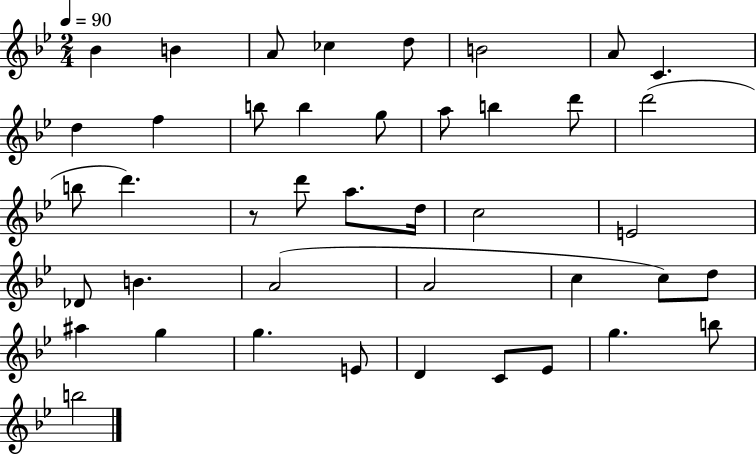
Bb4/q B4/q A4/e Cb5/q D5/e B4/h A4/e C4/q. D5/q F5/q B5/e B5/q G5/e A5/e B5/q D6/e D6/h B5/e D6/q. R/e D6/e A5/e. D5/s C5/h E4/h Db4/e B4/q. A4/h A4/h C5/q C5/e D5/e A#5/q G5/q G5/q. E4/e D4/q C4/e Eb4/e G5/q. B5/e B5/h